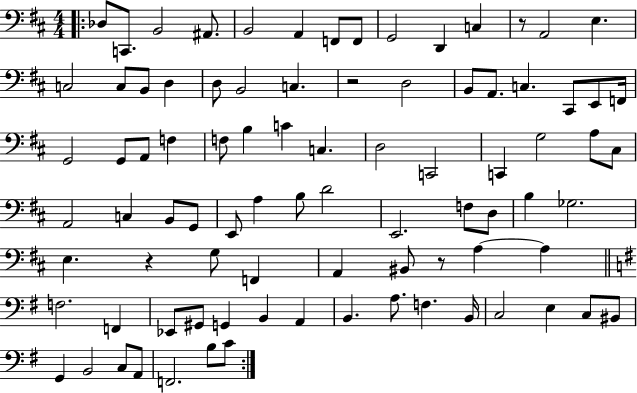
X:1
T:
M:4/4
L:1/8
K:D clef=bass
|: _D, =C,,3/2 B,,4 ^A,,3/2 | B,,4 A,,2 =F,, =F,, | G,,4 D,,2 =C,2 | z A,,4 E,3 |
=C,4 =C, B,, D,2 | D, B,,4 =C,3 | z4 D,4 | B,, A,,3/2 =C,3 ^C,, E,, =F,,/2 |
G,,4 G,, A,, =F,2 | =F, B,2 =C2 =C,3 | D,4 =C,,4 | =C,,2 G,4 A, ^C, |
A,,4 =C,2 B,, G,, | E,, A,2 B, D4 | E,,6 =F, D, | B,2 _G,6 |
E,3 z2 G, =F,,2 | A,,2 ^B,, z A,2- A,2 ||
K:G clef=bass
=F,6 =F,,2 | _E,, ^G,, =G,,2 B,,2 A,,2 | B,,3 A,3/2 =F,3 B,,/2 | C,4 E,2 C, ^B,, |
G,,2 B,,4 C, A,, | =F,,6 B, C :|